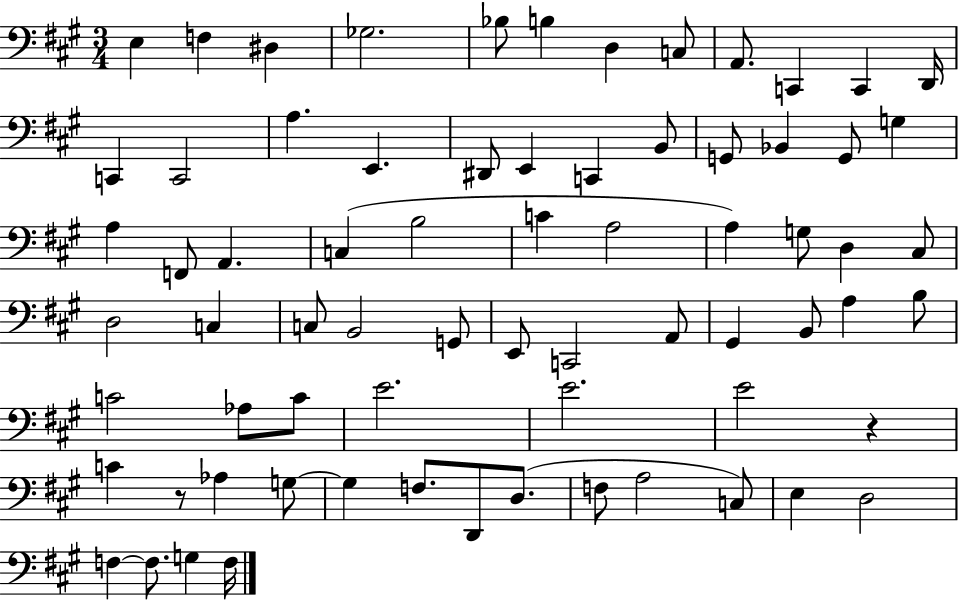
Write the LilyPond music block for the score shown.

{
  \clef bass
  \numericTimeSignature
  \time 3/4
  \key a \major
  e4 f4 dis4 | ges2. | bes8 b4 d4 c8 | a,8. c,4 c,4 d,16 | \break c,4 c,2 | a4. e,4. | dis,8 e,4 c,4 b,8 | g,8 bes,4 g,8 g4 | \break a4 f,8 a,4. | c4( b2 | c'4 a2 | a4) g8 d4 cis8 | \break d2 c4 | c8 b,2 g,8 | e,8 c,2 a,8 | gis,4 b,8 a4 b8 | \break c'2 aes8 c'8 | e'2. | e'2. | e'2 r4 | \break c'4 r8 aes4 g8~ | g4 f8. d,8 d8.( | f8 a2 c8) | e4 d2 | \break f4~ f8. g4 f16 | \bar "|."
}